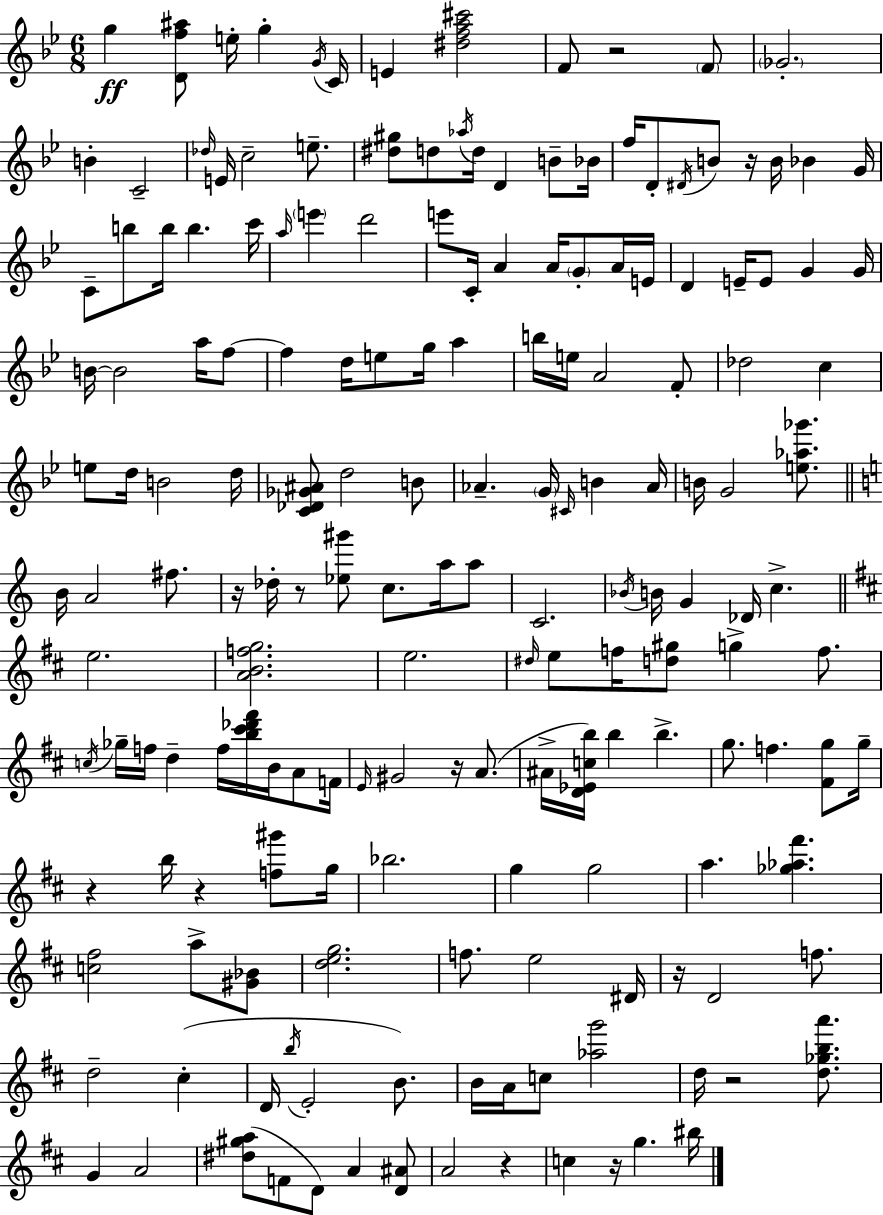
G5/q [D4,F5,A#5]/e E5/s G5/q {G4/s} C4/s E4/q [D#5,F5,A5,C#6]/h F4/e R/h F4/e Gb4/h. B4/q C4/h {Db5/s} E4/s C5/h E5/e. [D#5,G#5]/e D5/e {Ab5/s} D5/s D4/q B4/e Bb4/s F5/s D4/e {D#4/s} B4/e R/s B4/s Bb4/q G4/s C4/e B5/e B5/s B5/q. C6/s {A5/s} E6/q D6/h E6/e C4/s A4/q A4/s G4/e A4/s E4/s D4/q E4/s E4/e G4/q G4/s B4/s B4/h A5/s F5/e F5/q D5/s E5/e G5/s A5/q B5/s E5/s A4/h F4/e Db5/h C5/q E5/e D5/s B4/h D5/s [C4,Db4,Gb4,A#4]/e D5/h B4/e Ab4/q. G4/s {C#4/s} B4/q Ab4/s B4/s G4/h [E5,Ab5,Gb6]/e. B4/s A4/h F#5/e. R/s Db5/s R/e [Eb5,G#6]/e C5/e. A5/s A5/e C4/h. {Bb4/s} B4/s G4/q Db4/s C5/q. E5/h. [A4,B4,F5,G5]/h. E5/h. {D#5/s} E5/e F5/s [D5,G#5]/e G5/q F5/e. {C5/s} Gb5/s F5/s D5/q F5/s [B5,C#6,Db6,F#6]/s B4/s A4/e F4/s {E4/s} G#4/h R/s A4/e. A#4/s [D4,Eb4,C5,B5]/s B5/q B5/q. G5/e. F5/q. [F#4,G5]/e G5/s R/q B5/s R/q [F5,G#6]/e G5/s Bb5/h. G5/q G5/h A5/q. [Gb5,Ab5,F#6]/q. [C5,F#5]/h A5/e [G#4,Bb4]/e [D5,E5,G5]/h. F5/e. E5/h D#4/s R/s D4/h F5/e. D5/h C#5/q D4/s {B5/s} E4/h B4/e. B4/s A4/s C5/e [Ab5,G6]/h D5/s R/h [D5,Gb5,B5,A6]/e. G4/q A4/h [D#5,G#5,A5]/e F4/e D4/e A4/q [D4,A#4]/e A4/h R/q C5/q R/s G5/q. B#5/s